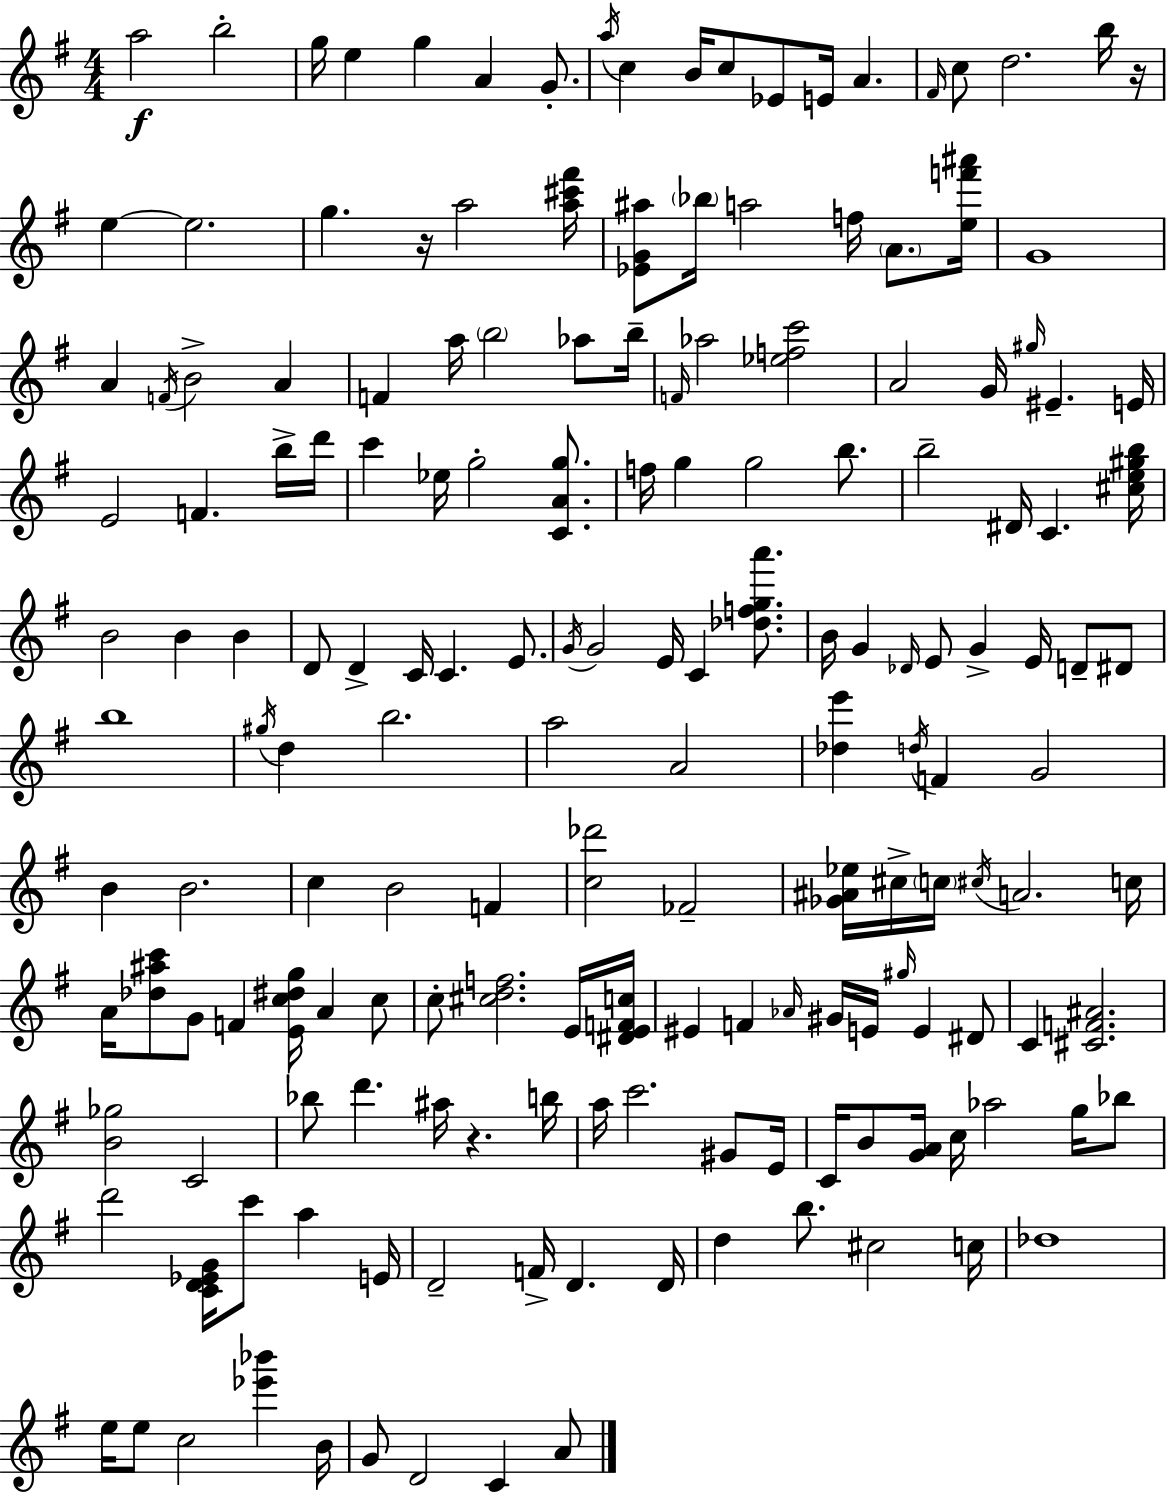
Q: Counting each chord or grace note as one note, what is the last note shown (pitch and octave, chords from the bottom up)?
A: A4